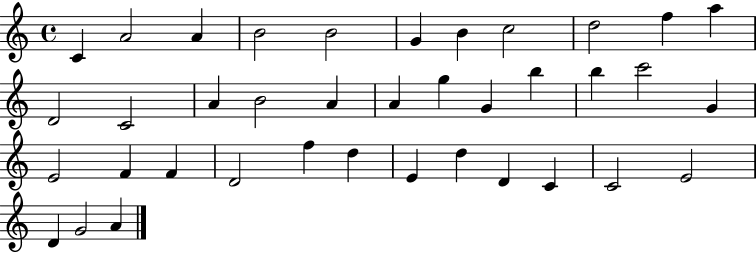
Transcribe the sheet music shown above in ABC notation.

X:1
T:
M:C
L:1/8
K:C
C2 A4 A2 | B4 B4 | G2 B2 c4 | d4 f2 a2 |
D4 C4 | A2 B4 A2 | A2 g2 G2 b2 | b2 c'4 G2 |
E4 F2 F2 | D4 f2 d2 | E2 d2 D2 C2 | C4 E4 |
D2 G4 A2 |]